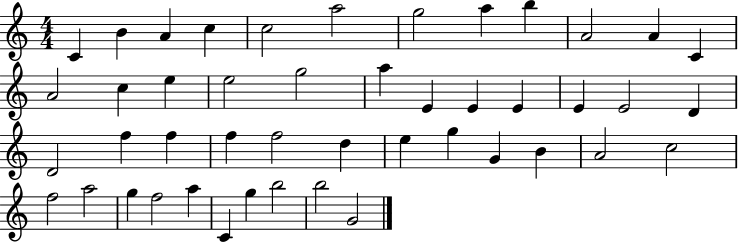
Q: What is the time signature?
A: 4/4